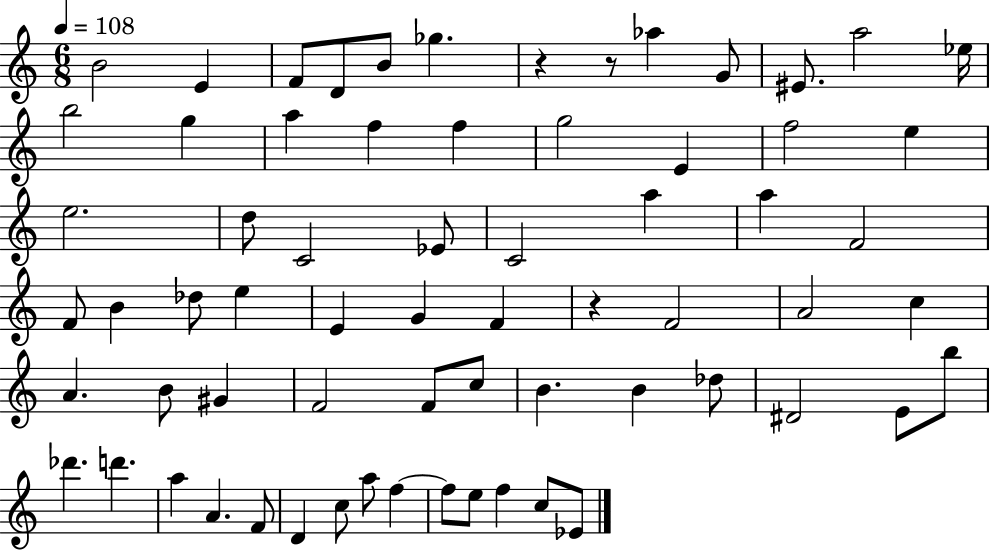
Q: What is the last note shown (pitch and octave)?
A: Eb4